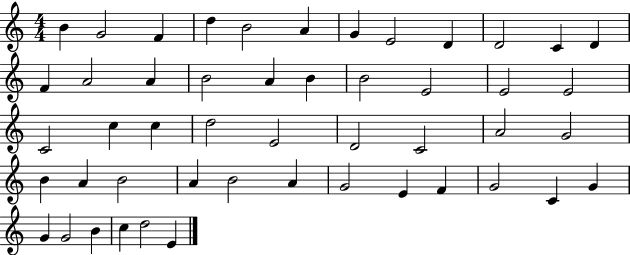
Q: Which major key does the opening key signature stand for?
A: C major